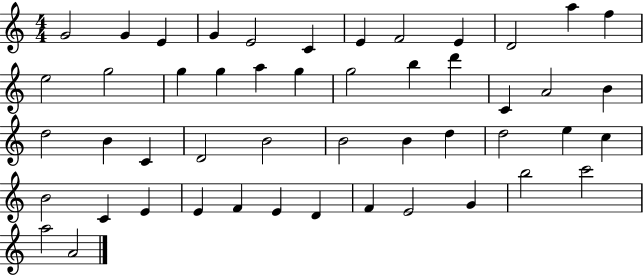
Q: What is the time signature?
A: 4/4